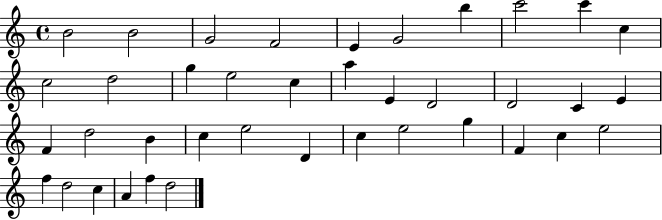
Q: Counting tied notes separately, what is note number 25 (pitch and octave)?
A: C5